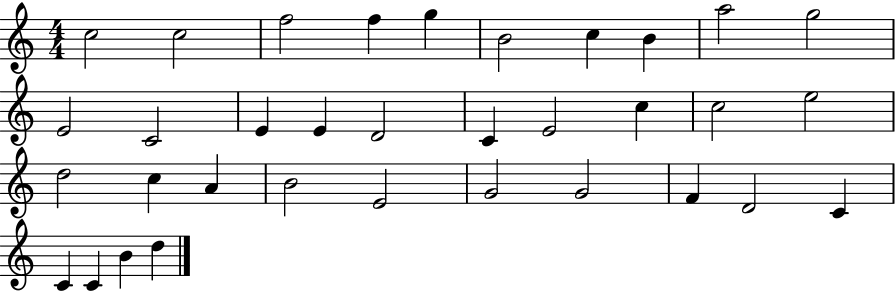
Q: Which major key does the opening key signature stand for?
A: C major